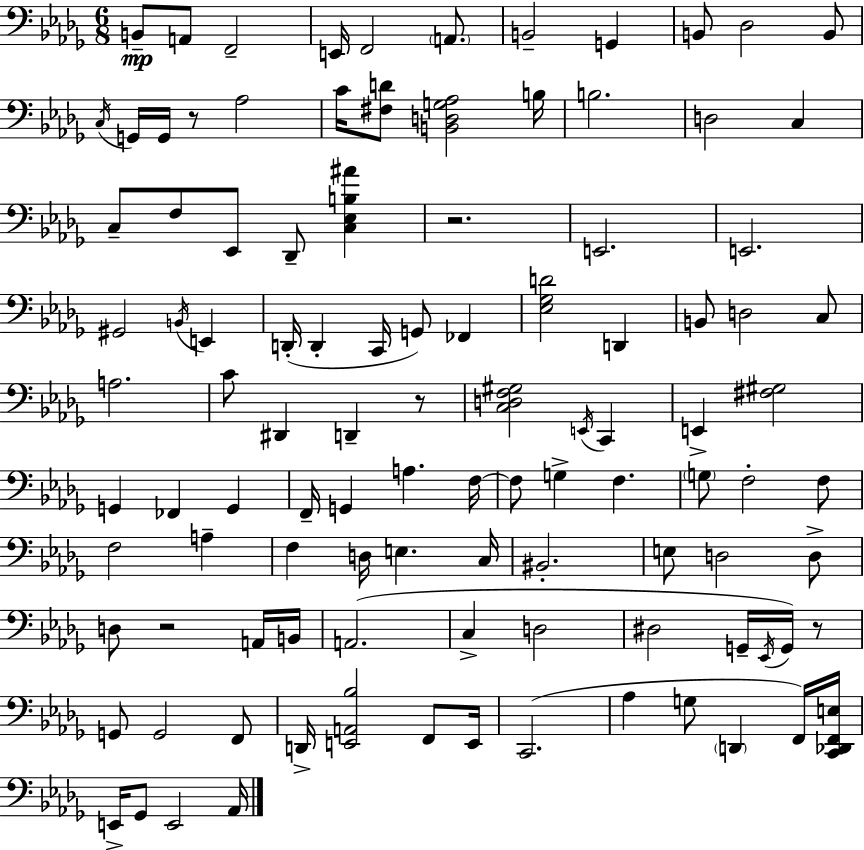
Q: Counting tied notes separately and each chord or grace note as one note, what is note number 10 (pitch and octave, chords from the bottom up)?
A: Db3